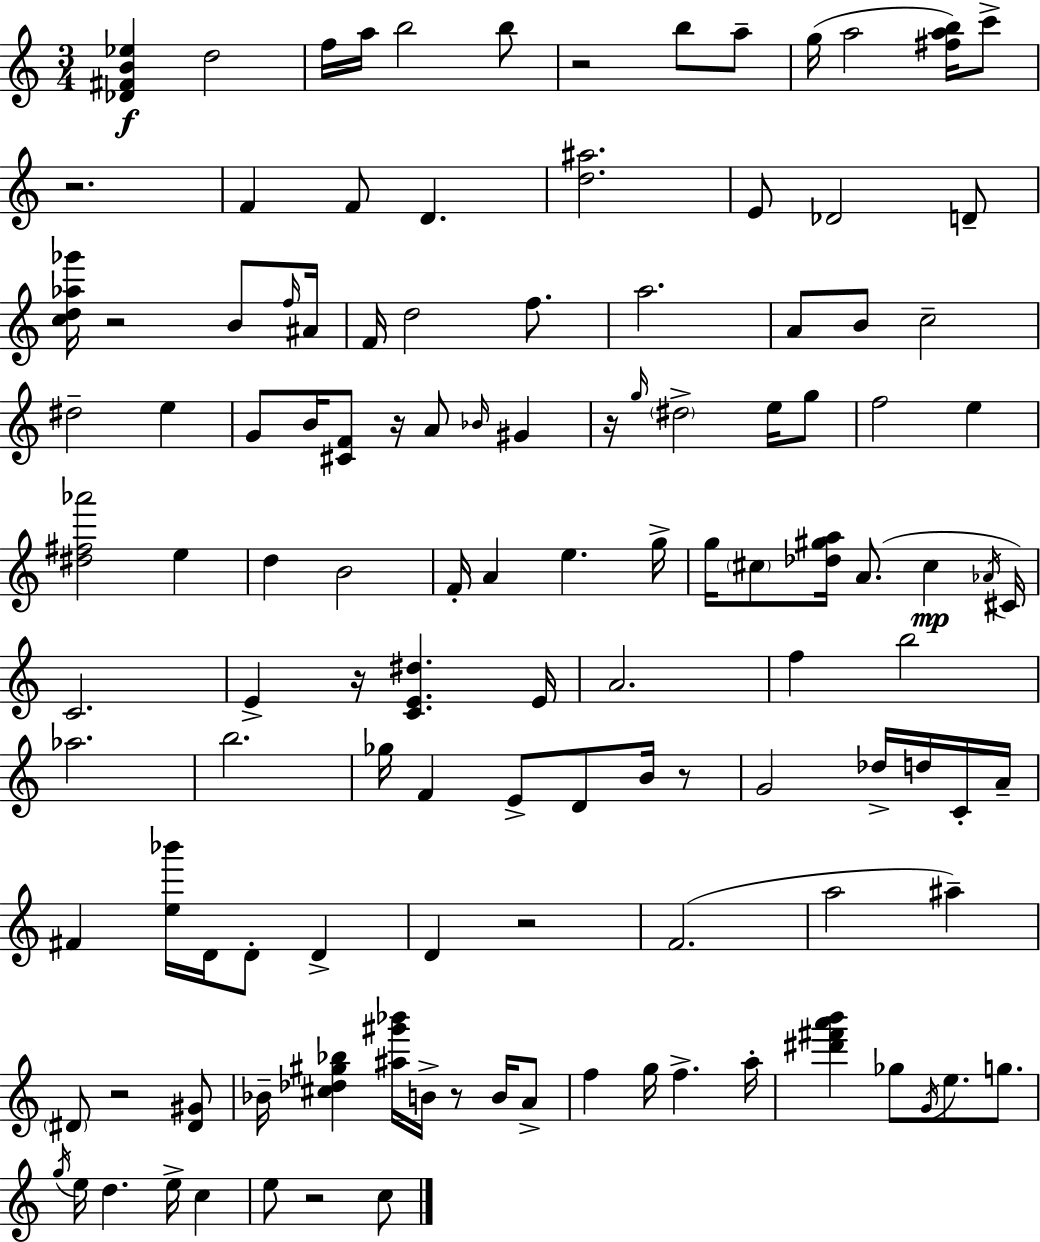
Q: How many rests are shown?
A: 11